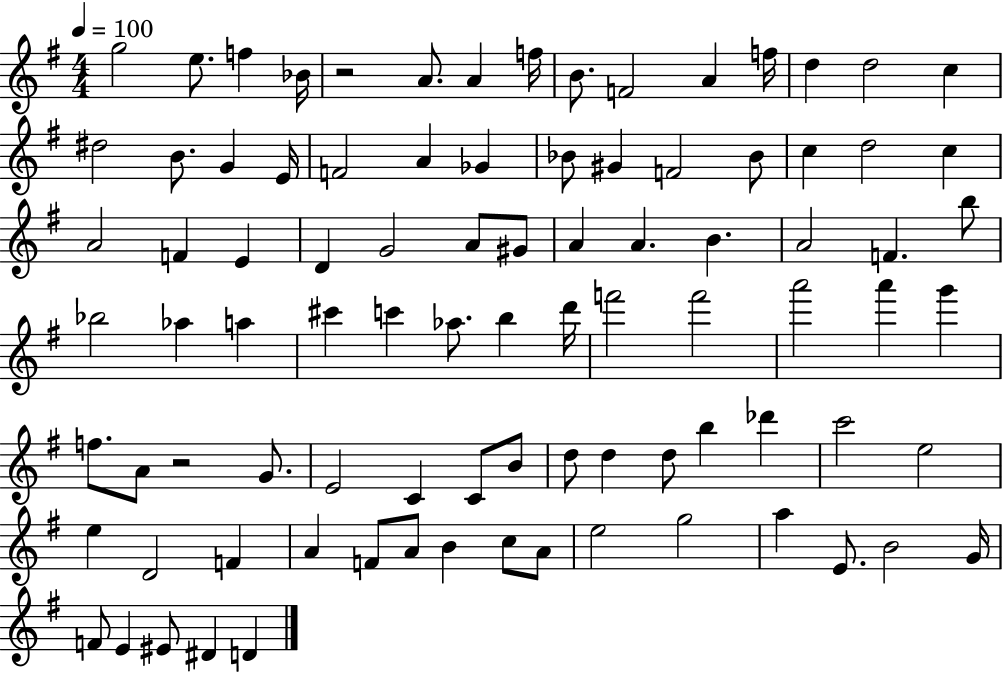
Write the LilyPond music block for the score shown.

{
  \clef treble
  \numericTimeSignature
  \time 4/4
  \key g \major
  \tempo 4 = 100
  g''2 e''8. f''4 bes'16 | r2 a'8. a'4 f''16 | b'8. f'2 a'4 f''16 | d''4 d''2 c''4 | \break dis''2 b'8. g'4 e'16 | f'2 a'4 ges'4 | bes'8 gis'4 f'2 bes'8 | c''4 d''2 c''4 | \break a'2 f'4 e'4 | d'4 g'2 a'8 gis'8 | a'4 a'4. b'4. | a'2 f'4. b''8 | \break bes''2 aes''4 a''4 | cis'''4 c'''4 aes''8. b''4 d'''16 | f'''2 f'''2 | a'''2 a'''4 g'''4 | \break f''8. a'8 r2 g'8. | e'2 c'4 c'8 b'8 | d''8 d''4 d''8 b''4 des'''4 | c'''2 e''2 | \break e''4 d'2 f'4 | a'4 f'8 a'8 b'4 c''8 a'8 | e''2 g''2 | a''4 e'8. b'2 g'16 | \break f'8 e'4 eis'8 dis'4 d'4 | \bar "|."
}